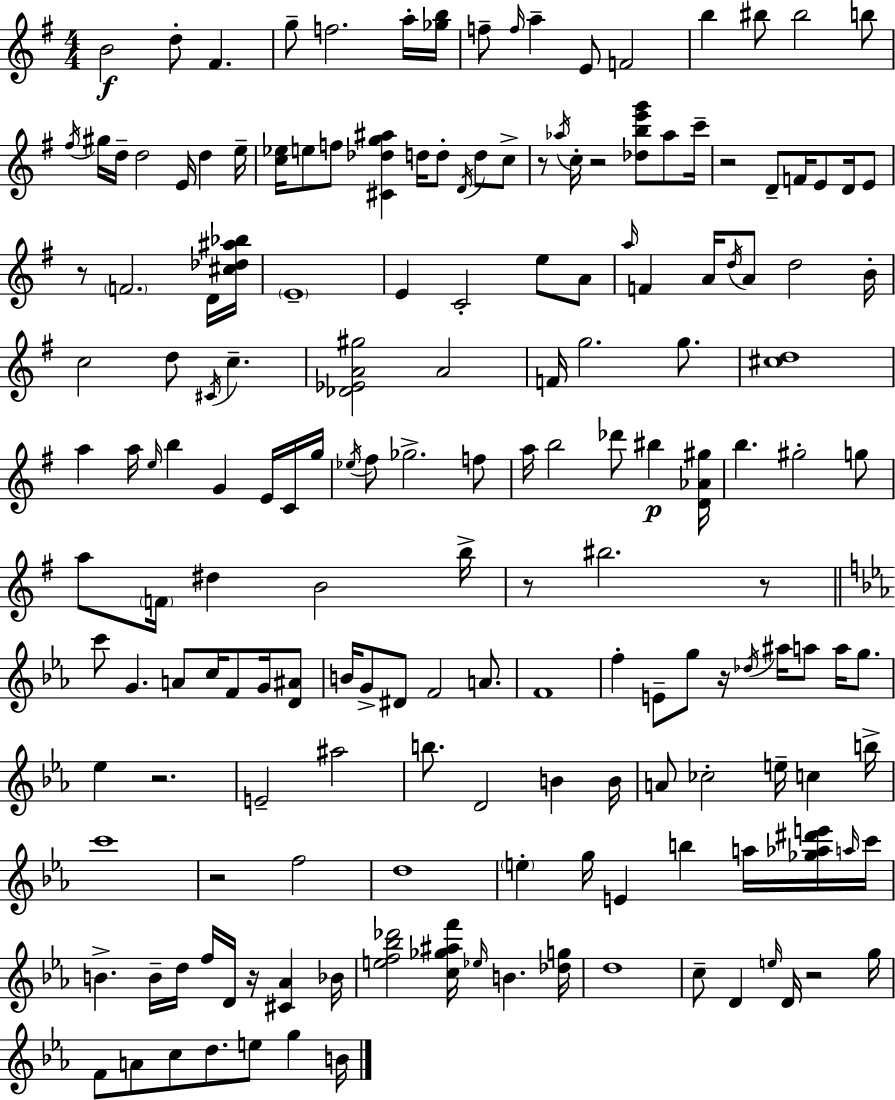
X:1
T:
M:4/4
L:1/8
K:G
!f!B4 .d F3 | !tenuto!g =f6 .a/2 [_gb]/2 | !tenuto!=f {=f/2} !tenuto!a2 E =F4 | b2 ^b ^b4 =b |
{/f/2} ^g/2 !tenuto!d/2 d4 E/2 d2 !tenuto!e/2 | [c_e]/2 =e =f [^C_dg^a]2 =d/2 .=d {/=D/2} =d !accent!=c | z {/_a/2} .c/2 z4 [_dbe'g'] _a !tenuto!c'/2 | z4 !tenuto!D =F/2 E D/2 E |
z =F6 D/2 [^c_d^a_b]/2 | !tenuto!E8 | E2 .C4 e A | {a/2} =F2 A/2 {/d/2} A d4 .B/2 |
c4 d {/^C/2} !tenuto!=c3 | [_D_EA^g]4 A4 | =F/2 g6 g3/2 | [^cd]8 |
a2 a/2 {e/2} b2 G2 E/2 C/2 g/2 | {/_e/2} f !accent!_g6 =f | a/2 b4 _d' !p!^b2 [=D_A^g]/2 | b3 .^g4 =g |
a =F/2 ^d2 B4 !accent!b/2 | z ^b6 z ||
K:Eb
c' G3 =A c/2 F G/2 [D^A] | =B/2 !accent!G ^D F4 =A3/2 | F8 | .f2 !tenuto!=E g z/2 {/_d/2} ^a/2 =a =a/2 g3/2 |
e2 z6 | !tenuto!=E4 ^a4 | =b3/2 D4 =B2 =B/2 | =A ._c4 !tenuto!=e/2 =c2 !accent!=b/2 |
c'8 | z4 f4 | d8 | .=e2 g/2 =E2 =b2 =a/2 [_g_a^d'=e']/2 {=a/2} c'/2 |
!accent!=B3 !tenuto!=B/2 d/2 f/2 D/2 z/2 [^CA]2 _B/2 | [=efb_d']4 [c_g^af']/2 {_e/2} =B3 [_d=g]/2 | d8 | !tenuto!c D2 {=e/2} D/2 z4 g/2 |
F =A c d3/2 =e g2 =B/2 |]